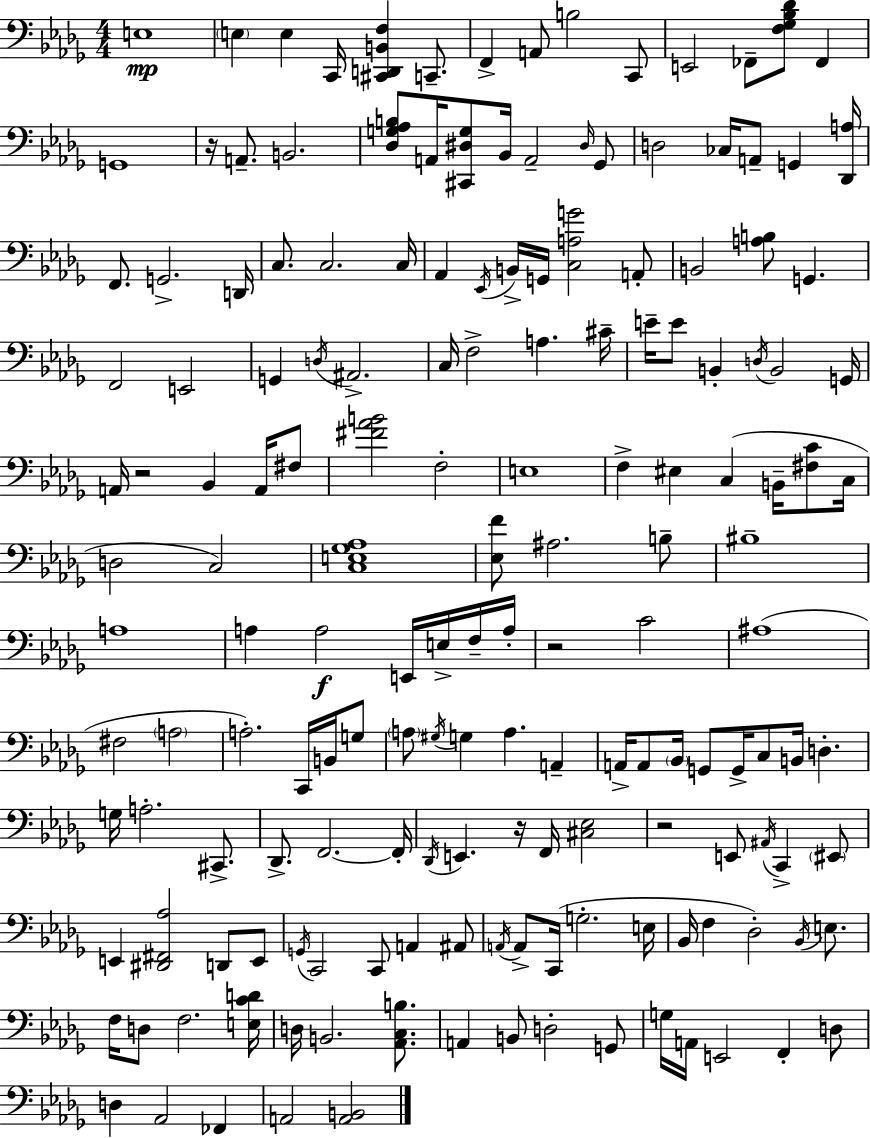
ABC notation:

X:1
T:
M:4/4
L:1/8
K:Bbm clef=bass
!mp!=E,8 | =E,2 =E,2 C,,/2 [^C,,=D,,=B,,F,]2 !tenuto!=C,,3/2 | !accent!F,,2 =A,, =B,4 C,, | =E,,4 !tenuto!_F,, [=F,G,B,D] _F,,2 |
=G,,8 | z/2 !tenuto!=A,,3/2 =B,,6 | [D,=G,A,=B,] =A,,/2 [^C,,^D,=G,] _B,,/2 !tenuto!=A,,4 {^D,/2} _G,, | =D,4 _C,/2 !tenuto!=A,, =G,,2 [_D,,=A,]/2 |
F,,3/2 !accent!=G,,6 =D,,/2 | C,3/2 C,6 C,/2 | A,,2 {/E,,/2} !accent!=B,,/2 =G,,/2 [C,=A,=G]4 .=A,, | =B,,4 [=A,=B,] =G,,3 |
F,,4 =E,,4 | =G,,2 {/=D,/2} !accent!^A,,6 | C,/2 !accent!F,4 =A,3 !tenuto!^C/2 | !tenuto!=E/2 =E .=B,,2 {/=D,/2} =B,,4 =G,,/2 |
=A,,/2 z4 B,,2 =A,,/2 ^F, | [^FA=B]4 .=F,4 | =E,8 | !accent!F,2 ^E,2 (C,2 !tenuto!=B,,/2 [^F,C] C,/2 |
=D,4 C,4) | [C,=E,G,A,]8 | [E,F] ^A,6 !tenuto!=B, | !tenuto!^B,8 |
=A,8 | =A,2 !f!=A,4 =E,,/2 !accent!=E,/2 !tenuto!F,/2 .=A,/2 | z4 C4 | (^A,8 |
^F,4 =A,4 | .=A,6) C,,/2 =B,,/2 =G, | =A, {/^G,/2} =G,2 =A,3 !tenuto!=A,,2 | !accent!=A,,/2 =A,, B,,/2 =G,, !accent!=G,,/2 C, =B,,/2 .=D,3 |
=G,/2 .=A,6 !accent!^C,,3/2 | !accent!D,,3/2 F,,6- .F,,/2 | {/D,,/2} =E,,3 z/2 F,,/2 [^C,_E,]4 | z4 =E,, {/^A,,/2} !accent!C,,2 ^E,, |
=E,,2 [^D,,^F,,A,]4 =D,, =E,, | {/=G,,/2} C,,4 C,, =A,,2 ^A,, | {/=A,,/2} !accent!=A,, (C,,/2 .=G,6 =E,/2 | B,,/2 F,2 .D,4) {/B,,/2} =E,3/2 |
F,/2 =D, F,6 [=E,C=D]/2 | =D,/2 =B,,6 [A,,C,=B,]3/2 | =A,,2 =B,, .=D,4 =G,, | =G,/2 =A,,/2 =E,,4 .F,,2 =D, |
=D,2 A,,4 _F,,2 | =A,,4 [=A,,=B,,]4 |]